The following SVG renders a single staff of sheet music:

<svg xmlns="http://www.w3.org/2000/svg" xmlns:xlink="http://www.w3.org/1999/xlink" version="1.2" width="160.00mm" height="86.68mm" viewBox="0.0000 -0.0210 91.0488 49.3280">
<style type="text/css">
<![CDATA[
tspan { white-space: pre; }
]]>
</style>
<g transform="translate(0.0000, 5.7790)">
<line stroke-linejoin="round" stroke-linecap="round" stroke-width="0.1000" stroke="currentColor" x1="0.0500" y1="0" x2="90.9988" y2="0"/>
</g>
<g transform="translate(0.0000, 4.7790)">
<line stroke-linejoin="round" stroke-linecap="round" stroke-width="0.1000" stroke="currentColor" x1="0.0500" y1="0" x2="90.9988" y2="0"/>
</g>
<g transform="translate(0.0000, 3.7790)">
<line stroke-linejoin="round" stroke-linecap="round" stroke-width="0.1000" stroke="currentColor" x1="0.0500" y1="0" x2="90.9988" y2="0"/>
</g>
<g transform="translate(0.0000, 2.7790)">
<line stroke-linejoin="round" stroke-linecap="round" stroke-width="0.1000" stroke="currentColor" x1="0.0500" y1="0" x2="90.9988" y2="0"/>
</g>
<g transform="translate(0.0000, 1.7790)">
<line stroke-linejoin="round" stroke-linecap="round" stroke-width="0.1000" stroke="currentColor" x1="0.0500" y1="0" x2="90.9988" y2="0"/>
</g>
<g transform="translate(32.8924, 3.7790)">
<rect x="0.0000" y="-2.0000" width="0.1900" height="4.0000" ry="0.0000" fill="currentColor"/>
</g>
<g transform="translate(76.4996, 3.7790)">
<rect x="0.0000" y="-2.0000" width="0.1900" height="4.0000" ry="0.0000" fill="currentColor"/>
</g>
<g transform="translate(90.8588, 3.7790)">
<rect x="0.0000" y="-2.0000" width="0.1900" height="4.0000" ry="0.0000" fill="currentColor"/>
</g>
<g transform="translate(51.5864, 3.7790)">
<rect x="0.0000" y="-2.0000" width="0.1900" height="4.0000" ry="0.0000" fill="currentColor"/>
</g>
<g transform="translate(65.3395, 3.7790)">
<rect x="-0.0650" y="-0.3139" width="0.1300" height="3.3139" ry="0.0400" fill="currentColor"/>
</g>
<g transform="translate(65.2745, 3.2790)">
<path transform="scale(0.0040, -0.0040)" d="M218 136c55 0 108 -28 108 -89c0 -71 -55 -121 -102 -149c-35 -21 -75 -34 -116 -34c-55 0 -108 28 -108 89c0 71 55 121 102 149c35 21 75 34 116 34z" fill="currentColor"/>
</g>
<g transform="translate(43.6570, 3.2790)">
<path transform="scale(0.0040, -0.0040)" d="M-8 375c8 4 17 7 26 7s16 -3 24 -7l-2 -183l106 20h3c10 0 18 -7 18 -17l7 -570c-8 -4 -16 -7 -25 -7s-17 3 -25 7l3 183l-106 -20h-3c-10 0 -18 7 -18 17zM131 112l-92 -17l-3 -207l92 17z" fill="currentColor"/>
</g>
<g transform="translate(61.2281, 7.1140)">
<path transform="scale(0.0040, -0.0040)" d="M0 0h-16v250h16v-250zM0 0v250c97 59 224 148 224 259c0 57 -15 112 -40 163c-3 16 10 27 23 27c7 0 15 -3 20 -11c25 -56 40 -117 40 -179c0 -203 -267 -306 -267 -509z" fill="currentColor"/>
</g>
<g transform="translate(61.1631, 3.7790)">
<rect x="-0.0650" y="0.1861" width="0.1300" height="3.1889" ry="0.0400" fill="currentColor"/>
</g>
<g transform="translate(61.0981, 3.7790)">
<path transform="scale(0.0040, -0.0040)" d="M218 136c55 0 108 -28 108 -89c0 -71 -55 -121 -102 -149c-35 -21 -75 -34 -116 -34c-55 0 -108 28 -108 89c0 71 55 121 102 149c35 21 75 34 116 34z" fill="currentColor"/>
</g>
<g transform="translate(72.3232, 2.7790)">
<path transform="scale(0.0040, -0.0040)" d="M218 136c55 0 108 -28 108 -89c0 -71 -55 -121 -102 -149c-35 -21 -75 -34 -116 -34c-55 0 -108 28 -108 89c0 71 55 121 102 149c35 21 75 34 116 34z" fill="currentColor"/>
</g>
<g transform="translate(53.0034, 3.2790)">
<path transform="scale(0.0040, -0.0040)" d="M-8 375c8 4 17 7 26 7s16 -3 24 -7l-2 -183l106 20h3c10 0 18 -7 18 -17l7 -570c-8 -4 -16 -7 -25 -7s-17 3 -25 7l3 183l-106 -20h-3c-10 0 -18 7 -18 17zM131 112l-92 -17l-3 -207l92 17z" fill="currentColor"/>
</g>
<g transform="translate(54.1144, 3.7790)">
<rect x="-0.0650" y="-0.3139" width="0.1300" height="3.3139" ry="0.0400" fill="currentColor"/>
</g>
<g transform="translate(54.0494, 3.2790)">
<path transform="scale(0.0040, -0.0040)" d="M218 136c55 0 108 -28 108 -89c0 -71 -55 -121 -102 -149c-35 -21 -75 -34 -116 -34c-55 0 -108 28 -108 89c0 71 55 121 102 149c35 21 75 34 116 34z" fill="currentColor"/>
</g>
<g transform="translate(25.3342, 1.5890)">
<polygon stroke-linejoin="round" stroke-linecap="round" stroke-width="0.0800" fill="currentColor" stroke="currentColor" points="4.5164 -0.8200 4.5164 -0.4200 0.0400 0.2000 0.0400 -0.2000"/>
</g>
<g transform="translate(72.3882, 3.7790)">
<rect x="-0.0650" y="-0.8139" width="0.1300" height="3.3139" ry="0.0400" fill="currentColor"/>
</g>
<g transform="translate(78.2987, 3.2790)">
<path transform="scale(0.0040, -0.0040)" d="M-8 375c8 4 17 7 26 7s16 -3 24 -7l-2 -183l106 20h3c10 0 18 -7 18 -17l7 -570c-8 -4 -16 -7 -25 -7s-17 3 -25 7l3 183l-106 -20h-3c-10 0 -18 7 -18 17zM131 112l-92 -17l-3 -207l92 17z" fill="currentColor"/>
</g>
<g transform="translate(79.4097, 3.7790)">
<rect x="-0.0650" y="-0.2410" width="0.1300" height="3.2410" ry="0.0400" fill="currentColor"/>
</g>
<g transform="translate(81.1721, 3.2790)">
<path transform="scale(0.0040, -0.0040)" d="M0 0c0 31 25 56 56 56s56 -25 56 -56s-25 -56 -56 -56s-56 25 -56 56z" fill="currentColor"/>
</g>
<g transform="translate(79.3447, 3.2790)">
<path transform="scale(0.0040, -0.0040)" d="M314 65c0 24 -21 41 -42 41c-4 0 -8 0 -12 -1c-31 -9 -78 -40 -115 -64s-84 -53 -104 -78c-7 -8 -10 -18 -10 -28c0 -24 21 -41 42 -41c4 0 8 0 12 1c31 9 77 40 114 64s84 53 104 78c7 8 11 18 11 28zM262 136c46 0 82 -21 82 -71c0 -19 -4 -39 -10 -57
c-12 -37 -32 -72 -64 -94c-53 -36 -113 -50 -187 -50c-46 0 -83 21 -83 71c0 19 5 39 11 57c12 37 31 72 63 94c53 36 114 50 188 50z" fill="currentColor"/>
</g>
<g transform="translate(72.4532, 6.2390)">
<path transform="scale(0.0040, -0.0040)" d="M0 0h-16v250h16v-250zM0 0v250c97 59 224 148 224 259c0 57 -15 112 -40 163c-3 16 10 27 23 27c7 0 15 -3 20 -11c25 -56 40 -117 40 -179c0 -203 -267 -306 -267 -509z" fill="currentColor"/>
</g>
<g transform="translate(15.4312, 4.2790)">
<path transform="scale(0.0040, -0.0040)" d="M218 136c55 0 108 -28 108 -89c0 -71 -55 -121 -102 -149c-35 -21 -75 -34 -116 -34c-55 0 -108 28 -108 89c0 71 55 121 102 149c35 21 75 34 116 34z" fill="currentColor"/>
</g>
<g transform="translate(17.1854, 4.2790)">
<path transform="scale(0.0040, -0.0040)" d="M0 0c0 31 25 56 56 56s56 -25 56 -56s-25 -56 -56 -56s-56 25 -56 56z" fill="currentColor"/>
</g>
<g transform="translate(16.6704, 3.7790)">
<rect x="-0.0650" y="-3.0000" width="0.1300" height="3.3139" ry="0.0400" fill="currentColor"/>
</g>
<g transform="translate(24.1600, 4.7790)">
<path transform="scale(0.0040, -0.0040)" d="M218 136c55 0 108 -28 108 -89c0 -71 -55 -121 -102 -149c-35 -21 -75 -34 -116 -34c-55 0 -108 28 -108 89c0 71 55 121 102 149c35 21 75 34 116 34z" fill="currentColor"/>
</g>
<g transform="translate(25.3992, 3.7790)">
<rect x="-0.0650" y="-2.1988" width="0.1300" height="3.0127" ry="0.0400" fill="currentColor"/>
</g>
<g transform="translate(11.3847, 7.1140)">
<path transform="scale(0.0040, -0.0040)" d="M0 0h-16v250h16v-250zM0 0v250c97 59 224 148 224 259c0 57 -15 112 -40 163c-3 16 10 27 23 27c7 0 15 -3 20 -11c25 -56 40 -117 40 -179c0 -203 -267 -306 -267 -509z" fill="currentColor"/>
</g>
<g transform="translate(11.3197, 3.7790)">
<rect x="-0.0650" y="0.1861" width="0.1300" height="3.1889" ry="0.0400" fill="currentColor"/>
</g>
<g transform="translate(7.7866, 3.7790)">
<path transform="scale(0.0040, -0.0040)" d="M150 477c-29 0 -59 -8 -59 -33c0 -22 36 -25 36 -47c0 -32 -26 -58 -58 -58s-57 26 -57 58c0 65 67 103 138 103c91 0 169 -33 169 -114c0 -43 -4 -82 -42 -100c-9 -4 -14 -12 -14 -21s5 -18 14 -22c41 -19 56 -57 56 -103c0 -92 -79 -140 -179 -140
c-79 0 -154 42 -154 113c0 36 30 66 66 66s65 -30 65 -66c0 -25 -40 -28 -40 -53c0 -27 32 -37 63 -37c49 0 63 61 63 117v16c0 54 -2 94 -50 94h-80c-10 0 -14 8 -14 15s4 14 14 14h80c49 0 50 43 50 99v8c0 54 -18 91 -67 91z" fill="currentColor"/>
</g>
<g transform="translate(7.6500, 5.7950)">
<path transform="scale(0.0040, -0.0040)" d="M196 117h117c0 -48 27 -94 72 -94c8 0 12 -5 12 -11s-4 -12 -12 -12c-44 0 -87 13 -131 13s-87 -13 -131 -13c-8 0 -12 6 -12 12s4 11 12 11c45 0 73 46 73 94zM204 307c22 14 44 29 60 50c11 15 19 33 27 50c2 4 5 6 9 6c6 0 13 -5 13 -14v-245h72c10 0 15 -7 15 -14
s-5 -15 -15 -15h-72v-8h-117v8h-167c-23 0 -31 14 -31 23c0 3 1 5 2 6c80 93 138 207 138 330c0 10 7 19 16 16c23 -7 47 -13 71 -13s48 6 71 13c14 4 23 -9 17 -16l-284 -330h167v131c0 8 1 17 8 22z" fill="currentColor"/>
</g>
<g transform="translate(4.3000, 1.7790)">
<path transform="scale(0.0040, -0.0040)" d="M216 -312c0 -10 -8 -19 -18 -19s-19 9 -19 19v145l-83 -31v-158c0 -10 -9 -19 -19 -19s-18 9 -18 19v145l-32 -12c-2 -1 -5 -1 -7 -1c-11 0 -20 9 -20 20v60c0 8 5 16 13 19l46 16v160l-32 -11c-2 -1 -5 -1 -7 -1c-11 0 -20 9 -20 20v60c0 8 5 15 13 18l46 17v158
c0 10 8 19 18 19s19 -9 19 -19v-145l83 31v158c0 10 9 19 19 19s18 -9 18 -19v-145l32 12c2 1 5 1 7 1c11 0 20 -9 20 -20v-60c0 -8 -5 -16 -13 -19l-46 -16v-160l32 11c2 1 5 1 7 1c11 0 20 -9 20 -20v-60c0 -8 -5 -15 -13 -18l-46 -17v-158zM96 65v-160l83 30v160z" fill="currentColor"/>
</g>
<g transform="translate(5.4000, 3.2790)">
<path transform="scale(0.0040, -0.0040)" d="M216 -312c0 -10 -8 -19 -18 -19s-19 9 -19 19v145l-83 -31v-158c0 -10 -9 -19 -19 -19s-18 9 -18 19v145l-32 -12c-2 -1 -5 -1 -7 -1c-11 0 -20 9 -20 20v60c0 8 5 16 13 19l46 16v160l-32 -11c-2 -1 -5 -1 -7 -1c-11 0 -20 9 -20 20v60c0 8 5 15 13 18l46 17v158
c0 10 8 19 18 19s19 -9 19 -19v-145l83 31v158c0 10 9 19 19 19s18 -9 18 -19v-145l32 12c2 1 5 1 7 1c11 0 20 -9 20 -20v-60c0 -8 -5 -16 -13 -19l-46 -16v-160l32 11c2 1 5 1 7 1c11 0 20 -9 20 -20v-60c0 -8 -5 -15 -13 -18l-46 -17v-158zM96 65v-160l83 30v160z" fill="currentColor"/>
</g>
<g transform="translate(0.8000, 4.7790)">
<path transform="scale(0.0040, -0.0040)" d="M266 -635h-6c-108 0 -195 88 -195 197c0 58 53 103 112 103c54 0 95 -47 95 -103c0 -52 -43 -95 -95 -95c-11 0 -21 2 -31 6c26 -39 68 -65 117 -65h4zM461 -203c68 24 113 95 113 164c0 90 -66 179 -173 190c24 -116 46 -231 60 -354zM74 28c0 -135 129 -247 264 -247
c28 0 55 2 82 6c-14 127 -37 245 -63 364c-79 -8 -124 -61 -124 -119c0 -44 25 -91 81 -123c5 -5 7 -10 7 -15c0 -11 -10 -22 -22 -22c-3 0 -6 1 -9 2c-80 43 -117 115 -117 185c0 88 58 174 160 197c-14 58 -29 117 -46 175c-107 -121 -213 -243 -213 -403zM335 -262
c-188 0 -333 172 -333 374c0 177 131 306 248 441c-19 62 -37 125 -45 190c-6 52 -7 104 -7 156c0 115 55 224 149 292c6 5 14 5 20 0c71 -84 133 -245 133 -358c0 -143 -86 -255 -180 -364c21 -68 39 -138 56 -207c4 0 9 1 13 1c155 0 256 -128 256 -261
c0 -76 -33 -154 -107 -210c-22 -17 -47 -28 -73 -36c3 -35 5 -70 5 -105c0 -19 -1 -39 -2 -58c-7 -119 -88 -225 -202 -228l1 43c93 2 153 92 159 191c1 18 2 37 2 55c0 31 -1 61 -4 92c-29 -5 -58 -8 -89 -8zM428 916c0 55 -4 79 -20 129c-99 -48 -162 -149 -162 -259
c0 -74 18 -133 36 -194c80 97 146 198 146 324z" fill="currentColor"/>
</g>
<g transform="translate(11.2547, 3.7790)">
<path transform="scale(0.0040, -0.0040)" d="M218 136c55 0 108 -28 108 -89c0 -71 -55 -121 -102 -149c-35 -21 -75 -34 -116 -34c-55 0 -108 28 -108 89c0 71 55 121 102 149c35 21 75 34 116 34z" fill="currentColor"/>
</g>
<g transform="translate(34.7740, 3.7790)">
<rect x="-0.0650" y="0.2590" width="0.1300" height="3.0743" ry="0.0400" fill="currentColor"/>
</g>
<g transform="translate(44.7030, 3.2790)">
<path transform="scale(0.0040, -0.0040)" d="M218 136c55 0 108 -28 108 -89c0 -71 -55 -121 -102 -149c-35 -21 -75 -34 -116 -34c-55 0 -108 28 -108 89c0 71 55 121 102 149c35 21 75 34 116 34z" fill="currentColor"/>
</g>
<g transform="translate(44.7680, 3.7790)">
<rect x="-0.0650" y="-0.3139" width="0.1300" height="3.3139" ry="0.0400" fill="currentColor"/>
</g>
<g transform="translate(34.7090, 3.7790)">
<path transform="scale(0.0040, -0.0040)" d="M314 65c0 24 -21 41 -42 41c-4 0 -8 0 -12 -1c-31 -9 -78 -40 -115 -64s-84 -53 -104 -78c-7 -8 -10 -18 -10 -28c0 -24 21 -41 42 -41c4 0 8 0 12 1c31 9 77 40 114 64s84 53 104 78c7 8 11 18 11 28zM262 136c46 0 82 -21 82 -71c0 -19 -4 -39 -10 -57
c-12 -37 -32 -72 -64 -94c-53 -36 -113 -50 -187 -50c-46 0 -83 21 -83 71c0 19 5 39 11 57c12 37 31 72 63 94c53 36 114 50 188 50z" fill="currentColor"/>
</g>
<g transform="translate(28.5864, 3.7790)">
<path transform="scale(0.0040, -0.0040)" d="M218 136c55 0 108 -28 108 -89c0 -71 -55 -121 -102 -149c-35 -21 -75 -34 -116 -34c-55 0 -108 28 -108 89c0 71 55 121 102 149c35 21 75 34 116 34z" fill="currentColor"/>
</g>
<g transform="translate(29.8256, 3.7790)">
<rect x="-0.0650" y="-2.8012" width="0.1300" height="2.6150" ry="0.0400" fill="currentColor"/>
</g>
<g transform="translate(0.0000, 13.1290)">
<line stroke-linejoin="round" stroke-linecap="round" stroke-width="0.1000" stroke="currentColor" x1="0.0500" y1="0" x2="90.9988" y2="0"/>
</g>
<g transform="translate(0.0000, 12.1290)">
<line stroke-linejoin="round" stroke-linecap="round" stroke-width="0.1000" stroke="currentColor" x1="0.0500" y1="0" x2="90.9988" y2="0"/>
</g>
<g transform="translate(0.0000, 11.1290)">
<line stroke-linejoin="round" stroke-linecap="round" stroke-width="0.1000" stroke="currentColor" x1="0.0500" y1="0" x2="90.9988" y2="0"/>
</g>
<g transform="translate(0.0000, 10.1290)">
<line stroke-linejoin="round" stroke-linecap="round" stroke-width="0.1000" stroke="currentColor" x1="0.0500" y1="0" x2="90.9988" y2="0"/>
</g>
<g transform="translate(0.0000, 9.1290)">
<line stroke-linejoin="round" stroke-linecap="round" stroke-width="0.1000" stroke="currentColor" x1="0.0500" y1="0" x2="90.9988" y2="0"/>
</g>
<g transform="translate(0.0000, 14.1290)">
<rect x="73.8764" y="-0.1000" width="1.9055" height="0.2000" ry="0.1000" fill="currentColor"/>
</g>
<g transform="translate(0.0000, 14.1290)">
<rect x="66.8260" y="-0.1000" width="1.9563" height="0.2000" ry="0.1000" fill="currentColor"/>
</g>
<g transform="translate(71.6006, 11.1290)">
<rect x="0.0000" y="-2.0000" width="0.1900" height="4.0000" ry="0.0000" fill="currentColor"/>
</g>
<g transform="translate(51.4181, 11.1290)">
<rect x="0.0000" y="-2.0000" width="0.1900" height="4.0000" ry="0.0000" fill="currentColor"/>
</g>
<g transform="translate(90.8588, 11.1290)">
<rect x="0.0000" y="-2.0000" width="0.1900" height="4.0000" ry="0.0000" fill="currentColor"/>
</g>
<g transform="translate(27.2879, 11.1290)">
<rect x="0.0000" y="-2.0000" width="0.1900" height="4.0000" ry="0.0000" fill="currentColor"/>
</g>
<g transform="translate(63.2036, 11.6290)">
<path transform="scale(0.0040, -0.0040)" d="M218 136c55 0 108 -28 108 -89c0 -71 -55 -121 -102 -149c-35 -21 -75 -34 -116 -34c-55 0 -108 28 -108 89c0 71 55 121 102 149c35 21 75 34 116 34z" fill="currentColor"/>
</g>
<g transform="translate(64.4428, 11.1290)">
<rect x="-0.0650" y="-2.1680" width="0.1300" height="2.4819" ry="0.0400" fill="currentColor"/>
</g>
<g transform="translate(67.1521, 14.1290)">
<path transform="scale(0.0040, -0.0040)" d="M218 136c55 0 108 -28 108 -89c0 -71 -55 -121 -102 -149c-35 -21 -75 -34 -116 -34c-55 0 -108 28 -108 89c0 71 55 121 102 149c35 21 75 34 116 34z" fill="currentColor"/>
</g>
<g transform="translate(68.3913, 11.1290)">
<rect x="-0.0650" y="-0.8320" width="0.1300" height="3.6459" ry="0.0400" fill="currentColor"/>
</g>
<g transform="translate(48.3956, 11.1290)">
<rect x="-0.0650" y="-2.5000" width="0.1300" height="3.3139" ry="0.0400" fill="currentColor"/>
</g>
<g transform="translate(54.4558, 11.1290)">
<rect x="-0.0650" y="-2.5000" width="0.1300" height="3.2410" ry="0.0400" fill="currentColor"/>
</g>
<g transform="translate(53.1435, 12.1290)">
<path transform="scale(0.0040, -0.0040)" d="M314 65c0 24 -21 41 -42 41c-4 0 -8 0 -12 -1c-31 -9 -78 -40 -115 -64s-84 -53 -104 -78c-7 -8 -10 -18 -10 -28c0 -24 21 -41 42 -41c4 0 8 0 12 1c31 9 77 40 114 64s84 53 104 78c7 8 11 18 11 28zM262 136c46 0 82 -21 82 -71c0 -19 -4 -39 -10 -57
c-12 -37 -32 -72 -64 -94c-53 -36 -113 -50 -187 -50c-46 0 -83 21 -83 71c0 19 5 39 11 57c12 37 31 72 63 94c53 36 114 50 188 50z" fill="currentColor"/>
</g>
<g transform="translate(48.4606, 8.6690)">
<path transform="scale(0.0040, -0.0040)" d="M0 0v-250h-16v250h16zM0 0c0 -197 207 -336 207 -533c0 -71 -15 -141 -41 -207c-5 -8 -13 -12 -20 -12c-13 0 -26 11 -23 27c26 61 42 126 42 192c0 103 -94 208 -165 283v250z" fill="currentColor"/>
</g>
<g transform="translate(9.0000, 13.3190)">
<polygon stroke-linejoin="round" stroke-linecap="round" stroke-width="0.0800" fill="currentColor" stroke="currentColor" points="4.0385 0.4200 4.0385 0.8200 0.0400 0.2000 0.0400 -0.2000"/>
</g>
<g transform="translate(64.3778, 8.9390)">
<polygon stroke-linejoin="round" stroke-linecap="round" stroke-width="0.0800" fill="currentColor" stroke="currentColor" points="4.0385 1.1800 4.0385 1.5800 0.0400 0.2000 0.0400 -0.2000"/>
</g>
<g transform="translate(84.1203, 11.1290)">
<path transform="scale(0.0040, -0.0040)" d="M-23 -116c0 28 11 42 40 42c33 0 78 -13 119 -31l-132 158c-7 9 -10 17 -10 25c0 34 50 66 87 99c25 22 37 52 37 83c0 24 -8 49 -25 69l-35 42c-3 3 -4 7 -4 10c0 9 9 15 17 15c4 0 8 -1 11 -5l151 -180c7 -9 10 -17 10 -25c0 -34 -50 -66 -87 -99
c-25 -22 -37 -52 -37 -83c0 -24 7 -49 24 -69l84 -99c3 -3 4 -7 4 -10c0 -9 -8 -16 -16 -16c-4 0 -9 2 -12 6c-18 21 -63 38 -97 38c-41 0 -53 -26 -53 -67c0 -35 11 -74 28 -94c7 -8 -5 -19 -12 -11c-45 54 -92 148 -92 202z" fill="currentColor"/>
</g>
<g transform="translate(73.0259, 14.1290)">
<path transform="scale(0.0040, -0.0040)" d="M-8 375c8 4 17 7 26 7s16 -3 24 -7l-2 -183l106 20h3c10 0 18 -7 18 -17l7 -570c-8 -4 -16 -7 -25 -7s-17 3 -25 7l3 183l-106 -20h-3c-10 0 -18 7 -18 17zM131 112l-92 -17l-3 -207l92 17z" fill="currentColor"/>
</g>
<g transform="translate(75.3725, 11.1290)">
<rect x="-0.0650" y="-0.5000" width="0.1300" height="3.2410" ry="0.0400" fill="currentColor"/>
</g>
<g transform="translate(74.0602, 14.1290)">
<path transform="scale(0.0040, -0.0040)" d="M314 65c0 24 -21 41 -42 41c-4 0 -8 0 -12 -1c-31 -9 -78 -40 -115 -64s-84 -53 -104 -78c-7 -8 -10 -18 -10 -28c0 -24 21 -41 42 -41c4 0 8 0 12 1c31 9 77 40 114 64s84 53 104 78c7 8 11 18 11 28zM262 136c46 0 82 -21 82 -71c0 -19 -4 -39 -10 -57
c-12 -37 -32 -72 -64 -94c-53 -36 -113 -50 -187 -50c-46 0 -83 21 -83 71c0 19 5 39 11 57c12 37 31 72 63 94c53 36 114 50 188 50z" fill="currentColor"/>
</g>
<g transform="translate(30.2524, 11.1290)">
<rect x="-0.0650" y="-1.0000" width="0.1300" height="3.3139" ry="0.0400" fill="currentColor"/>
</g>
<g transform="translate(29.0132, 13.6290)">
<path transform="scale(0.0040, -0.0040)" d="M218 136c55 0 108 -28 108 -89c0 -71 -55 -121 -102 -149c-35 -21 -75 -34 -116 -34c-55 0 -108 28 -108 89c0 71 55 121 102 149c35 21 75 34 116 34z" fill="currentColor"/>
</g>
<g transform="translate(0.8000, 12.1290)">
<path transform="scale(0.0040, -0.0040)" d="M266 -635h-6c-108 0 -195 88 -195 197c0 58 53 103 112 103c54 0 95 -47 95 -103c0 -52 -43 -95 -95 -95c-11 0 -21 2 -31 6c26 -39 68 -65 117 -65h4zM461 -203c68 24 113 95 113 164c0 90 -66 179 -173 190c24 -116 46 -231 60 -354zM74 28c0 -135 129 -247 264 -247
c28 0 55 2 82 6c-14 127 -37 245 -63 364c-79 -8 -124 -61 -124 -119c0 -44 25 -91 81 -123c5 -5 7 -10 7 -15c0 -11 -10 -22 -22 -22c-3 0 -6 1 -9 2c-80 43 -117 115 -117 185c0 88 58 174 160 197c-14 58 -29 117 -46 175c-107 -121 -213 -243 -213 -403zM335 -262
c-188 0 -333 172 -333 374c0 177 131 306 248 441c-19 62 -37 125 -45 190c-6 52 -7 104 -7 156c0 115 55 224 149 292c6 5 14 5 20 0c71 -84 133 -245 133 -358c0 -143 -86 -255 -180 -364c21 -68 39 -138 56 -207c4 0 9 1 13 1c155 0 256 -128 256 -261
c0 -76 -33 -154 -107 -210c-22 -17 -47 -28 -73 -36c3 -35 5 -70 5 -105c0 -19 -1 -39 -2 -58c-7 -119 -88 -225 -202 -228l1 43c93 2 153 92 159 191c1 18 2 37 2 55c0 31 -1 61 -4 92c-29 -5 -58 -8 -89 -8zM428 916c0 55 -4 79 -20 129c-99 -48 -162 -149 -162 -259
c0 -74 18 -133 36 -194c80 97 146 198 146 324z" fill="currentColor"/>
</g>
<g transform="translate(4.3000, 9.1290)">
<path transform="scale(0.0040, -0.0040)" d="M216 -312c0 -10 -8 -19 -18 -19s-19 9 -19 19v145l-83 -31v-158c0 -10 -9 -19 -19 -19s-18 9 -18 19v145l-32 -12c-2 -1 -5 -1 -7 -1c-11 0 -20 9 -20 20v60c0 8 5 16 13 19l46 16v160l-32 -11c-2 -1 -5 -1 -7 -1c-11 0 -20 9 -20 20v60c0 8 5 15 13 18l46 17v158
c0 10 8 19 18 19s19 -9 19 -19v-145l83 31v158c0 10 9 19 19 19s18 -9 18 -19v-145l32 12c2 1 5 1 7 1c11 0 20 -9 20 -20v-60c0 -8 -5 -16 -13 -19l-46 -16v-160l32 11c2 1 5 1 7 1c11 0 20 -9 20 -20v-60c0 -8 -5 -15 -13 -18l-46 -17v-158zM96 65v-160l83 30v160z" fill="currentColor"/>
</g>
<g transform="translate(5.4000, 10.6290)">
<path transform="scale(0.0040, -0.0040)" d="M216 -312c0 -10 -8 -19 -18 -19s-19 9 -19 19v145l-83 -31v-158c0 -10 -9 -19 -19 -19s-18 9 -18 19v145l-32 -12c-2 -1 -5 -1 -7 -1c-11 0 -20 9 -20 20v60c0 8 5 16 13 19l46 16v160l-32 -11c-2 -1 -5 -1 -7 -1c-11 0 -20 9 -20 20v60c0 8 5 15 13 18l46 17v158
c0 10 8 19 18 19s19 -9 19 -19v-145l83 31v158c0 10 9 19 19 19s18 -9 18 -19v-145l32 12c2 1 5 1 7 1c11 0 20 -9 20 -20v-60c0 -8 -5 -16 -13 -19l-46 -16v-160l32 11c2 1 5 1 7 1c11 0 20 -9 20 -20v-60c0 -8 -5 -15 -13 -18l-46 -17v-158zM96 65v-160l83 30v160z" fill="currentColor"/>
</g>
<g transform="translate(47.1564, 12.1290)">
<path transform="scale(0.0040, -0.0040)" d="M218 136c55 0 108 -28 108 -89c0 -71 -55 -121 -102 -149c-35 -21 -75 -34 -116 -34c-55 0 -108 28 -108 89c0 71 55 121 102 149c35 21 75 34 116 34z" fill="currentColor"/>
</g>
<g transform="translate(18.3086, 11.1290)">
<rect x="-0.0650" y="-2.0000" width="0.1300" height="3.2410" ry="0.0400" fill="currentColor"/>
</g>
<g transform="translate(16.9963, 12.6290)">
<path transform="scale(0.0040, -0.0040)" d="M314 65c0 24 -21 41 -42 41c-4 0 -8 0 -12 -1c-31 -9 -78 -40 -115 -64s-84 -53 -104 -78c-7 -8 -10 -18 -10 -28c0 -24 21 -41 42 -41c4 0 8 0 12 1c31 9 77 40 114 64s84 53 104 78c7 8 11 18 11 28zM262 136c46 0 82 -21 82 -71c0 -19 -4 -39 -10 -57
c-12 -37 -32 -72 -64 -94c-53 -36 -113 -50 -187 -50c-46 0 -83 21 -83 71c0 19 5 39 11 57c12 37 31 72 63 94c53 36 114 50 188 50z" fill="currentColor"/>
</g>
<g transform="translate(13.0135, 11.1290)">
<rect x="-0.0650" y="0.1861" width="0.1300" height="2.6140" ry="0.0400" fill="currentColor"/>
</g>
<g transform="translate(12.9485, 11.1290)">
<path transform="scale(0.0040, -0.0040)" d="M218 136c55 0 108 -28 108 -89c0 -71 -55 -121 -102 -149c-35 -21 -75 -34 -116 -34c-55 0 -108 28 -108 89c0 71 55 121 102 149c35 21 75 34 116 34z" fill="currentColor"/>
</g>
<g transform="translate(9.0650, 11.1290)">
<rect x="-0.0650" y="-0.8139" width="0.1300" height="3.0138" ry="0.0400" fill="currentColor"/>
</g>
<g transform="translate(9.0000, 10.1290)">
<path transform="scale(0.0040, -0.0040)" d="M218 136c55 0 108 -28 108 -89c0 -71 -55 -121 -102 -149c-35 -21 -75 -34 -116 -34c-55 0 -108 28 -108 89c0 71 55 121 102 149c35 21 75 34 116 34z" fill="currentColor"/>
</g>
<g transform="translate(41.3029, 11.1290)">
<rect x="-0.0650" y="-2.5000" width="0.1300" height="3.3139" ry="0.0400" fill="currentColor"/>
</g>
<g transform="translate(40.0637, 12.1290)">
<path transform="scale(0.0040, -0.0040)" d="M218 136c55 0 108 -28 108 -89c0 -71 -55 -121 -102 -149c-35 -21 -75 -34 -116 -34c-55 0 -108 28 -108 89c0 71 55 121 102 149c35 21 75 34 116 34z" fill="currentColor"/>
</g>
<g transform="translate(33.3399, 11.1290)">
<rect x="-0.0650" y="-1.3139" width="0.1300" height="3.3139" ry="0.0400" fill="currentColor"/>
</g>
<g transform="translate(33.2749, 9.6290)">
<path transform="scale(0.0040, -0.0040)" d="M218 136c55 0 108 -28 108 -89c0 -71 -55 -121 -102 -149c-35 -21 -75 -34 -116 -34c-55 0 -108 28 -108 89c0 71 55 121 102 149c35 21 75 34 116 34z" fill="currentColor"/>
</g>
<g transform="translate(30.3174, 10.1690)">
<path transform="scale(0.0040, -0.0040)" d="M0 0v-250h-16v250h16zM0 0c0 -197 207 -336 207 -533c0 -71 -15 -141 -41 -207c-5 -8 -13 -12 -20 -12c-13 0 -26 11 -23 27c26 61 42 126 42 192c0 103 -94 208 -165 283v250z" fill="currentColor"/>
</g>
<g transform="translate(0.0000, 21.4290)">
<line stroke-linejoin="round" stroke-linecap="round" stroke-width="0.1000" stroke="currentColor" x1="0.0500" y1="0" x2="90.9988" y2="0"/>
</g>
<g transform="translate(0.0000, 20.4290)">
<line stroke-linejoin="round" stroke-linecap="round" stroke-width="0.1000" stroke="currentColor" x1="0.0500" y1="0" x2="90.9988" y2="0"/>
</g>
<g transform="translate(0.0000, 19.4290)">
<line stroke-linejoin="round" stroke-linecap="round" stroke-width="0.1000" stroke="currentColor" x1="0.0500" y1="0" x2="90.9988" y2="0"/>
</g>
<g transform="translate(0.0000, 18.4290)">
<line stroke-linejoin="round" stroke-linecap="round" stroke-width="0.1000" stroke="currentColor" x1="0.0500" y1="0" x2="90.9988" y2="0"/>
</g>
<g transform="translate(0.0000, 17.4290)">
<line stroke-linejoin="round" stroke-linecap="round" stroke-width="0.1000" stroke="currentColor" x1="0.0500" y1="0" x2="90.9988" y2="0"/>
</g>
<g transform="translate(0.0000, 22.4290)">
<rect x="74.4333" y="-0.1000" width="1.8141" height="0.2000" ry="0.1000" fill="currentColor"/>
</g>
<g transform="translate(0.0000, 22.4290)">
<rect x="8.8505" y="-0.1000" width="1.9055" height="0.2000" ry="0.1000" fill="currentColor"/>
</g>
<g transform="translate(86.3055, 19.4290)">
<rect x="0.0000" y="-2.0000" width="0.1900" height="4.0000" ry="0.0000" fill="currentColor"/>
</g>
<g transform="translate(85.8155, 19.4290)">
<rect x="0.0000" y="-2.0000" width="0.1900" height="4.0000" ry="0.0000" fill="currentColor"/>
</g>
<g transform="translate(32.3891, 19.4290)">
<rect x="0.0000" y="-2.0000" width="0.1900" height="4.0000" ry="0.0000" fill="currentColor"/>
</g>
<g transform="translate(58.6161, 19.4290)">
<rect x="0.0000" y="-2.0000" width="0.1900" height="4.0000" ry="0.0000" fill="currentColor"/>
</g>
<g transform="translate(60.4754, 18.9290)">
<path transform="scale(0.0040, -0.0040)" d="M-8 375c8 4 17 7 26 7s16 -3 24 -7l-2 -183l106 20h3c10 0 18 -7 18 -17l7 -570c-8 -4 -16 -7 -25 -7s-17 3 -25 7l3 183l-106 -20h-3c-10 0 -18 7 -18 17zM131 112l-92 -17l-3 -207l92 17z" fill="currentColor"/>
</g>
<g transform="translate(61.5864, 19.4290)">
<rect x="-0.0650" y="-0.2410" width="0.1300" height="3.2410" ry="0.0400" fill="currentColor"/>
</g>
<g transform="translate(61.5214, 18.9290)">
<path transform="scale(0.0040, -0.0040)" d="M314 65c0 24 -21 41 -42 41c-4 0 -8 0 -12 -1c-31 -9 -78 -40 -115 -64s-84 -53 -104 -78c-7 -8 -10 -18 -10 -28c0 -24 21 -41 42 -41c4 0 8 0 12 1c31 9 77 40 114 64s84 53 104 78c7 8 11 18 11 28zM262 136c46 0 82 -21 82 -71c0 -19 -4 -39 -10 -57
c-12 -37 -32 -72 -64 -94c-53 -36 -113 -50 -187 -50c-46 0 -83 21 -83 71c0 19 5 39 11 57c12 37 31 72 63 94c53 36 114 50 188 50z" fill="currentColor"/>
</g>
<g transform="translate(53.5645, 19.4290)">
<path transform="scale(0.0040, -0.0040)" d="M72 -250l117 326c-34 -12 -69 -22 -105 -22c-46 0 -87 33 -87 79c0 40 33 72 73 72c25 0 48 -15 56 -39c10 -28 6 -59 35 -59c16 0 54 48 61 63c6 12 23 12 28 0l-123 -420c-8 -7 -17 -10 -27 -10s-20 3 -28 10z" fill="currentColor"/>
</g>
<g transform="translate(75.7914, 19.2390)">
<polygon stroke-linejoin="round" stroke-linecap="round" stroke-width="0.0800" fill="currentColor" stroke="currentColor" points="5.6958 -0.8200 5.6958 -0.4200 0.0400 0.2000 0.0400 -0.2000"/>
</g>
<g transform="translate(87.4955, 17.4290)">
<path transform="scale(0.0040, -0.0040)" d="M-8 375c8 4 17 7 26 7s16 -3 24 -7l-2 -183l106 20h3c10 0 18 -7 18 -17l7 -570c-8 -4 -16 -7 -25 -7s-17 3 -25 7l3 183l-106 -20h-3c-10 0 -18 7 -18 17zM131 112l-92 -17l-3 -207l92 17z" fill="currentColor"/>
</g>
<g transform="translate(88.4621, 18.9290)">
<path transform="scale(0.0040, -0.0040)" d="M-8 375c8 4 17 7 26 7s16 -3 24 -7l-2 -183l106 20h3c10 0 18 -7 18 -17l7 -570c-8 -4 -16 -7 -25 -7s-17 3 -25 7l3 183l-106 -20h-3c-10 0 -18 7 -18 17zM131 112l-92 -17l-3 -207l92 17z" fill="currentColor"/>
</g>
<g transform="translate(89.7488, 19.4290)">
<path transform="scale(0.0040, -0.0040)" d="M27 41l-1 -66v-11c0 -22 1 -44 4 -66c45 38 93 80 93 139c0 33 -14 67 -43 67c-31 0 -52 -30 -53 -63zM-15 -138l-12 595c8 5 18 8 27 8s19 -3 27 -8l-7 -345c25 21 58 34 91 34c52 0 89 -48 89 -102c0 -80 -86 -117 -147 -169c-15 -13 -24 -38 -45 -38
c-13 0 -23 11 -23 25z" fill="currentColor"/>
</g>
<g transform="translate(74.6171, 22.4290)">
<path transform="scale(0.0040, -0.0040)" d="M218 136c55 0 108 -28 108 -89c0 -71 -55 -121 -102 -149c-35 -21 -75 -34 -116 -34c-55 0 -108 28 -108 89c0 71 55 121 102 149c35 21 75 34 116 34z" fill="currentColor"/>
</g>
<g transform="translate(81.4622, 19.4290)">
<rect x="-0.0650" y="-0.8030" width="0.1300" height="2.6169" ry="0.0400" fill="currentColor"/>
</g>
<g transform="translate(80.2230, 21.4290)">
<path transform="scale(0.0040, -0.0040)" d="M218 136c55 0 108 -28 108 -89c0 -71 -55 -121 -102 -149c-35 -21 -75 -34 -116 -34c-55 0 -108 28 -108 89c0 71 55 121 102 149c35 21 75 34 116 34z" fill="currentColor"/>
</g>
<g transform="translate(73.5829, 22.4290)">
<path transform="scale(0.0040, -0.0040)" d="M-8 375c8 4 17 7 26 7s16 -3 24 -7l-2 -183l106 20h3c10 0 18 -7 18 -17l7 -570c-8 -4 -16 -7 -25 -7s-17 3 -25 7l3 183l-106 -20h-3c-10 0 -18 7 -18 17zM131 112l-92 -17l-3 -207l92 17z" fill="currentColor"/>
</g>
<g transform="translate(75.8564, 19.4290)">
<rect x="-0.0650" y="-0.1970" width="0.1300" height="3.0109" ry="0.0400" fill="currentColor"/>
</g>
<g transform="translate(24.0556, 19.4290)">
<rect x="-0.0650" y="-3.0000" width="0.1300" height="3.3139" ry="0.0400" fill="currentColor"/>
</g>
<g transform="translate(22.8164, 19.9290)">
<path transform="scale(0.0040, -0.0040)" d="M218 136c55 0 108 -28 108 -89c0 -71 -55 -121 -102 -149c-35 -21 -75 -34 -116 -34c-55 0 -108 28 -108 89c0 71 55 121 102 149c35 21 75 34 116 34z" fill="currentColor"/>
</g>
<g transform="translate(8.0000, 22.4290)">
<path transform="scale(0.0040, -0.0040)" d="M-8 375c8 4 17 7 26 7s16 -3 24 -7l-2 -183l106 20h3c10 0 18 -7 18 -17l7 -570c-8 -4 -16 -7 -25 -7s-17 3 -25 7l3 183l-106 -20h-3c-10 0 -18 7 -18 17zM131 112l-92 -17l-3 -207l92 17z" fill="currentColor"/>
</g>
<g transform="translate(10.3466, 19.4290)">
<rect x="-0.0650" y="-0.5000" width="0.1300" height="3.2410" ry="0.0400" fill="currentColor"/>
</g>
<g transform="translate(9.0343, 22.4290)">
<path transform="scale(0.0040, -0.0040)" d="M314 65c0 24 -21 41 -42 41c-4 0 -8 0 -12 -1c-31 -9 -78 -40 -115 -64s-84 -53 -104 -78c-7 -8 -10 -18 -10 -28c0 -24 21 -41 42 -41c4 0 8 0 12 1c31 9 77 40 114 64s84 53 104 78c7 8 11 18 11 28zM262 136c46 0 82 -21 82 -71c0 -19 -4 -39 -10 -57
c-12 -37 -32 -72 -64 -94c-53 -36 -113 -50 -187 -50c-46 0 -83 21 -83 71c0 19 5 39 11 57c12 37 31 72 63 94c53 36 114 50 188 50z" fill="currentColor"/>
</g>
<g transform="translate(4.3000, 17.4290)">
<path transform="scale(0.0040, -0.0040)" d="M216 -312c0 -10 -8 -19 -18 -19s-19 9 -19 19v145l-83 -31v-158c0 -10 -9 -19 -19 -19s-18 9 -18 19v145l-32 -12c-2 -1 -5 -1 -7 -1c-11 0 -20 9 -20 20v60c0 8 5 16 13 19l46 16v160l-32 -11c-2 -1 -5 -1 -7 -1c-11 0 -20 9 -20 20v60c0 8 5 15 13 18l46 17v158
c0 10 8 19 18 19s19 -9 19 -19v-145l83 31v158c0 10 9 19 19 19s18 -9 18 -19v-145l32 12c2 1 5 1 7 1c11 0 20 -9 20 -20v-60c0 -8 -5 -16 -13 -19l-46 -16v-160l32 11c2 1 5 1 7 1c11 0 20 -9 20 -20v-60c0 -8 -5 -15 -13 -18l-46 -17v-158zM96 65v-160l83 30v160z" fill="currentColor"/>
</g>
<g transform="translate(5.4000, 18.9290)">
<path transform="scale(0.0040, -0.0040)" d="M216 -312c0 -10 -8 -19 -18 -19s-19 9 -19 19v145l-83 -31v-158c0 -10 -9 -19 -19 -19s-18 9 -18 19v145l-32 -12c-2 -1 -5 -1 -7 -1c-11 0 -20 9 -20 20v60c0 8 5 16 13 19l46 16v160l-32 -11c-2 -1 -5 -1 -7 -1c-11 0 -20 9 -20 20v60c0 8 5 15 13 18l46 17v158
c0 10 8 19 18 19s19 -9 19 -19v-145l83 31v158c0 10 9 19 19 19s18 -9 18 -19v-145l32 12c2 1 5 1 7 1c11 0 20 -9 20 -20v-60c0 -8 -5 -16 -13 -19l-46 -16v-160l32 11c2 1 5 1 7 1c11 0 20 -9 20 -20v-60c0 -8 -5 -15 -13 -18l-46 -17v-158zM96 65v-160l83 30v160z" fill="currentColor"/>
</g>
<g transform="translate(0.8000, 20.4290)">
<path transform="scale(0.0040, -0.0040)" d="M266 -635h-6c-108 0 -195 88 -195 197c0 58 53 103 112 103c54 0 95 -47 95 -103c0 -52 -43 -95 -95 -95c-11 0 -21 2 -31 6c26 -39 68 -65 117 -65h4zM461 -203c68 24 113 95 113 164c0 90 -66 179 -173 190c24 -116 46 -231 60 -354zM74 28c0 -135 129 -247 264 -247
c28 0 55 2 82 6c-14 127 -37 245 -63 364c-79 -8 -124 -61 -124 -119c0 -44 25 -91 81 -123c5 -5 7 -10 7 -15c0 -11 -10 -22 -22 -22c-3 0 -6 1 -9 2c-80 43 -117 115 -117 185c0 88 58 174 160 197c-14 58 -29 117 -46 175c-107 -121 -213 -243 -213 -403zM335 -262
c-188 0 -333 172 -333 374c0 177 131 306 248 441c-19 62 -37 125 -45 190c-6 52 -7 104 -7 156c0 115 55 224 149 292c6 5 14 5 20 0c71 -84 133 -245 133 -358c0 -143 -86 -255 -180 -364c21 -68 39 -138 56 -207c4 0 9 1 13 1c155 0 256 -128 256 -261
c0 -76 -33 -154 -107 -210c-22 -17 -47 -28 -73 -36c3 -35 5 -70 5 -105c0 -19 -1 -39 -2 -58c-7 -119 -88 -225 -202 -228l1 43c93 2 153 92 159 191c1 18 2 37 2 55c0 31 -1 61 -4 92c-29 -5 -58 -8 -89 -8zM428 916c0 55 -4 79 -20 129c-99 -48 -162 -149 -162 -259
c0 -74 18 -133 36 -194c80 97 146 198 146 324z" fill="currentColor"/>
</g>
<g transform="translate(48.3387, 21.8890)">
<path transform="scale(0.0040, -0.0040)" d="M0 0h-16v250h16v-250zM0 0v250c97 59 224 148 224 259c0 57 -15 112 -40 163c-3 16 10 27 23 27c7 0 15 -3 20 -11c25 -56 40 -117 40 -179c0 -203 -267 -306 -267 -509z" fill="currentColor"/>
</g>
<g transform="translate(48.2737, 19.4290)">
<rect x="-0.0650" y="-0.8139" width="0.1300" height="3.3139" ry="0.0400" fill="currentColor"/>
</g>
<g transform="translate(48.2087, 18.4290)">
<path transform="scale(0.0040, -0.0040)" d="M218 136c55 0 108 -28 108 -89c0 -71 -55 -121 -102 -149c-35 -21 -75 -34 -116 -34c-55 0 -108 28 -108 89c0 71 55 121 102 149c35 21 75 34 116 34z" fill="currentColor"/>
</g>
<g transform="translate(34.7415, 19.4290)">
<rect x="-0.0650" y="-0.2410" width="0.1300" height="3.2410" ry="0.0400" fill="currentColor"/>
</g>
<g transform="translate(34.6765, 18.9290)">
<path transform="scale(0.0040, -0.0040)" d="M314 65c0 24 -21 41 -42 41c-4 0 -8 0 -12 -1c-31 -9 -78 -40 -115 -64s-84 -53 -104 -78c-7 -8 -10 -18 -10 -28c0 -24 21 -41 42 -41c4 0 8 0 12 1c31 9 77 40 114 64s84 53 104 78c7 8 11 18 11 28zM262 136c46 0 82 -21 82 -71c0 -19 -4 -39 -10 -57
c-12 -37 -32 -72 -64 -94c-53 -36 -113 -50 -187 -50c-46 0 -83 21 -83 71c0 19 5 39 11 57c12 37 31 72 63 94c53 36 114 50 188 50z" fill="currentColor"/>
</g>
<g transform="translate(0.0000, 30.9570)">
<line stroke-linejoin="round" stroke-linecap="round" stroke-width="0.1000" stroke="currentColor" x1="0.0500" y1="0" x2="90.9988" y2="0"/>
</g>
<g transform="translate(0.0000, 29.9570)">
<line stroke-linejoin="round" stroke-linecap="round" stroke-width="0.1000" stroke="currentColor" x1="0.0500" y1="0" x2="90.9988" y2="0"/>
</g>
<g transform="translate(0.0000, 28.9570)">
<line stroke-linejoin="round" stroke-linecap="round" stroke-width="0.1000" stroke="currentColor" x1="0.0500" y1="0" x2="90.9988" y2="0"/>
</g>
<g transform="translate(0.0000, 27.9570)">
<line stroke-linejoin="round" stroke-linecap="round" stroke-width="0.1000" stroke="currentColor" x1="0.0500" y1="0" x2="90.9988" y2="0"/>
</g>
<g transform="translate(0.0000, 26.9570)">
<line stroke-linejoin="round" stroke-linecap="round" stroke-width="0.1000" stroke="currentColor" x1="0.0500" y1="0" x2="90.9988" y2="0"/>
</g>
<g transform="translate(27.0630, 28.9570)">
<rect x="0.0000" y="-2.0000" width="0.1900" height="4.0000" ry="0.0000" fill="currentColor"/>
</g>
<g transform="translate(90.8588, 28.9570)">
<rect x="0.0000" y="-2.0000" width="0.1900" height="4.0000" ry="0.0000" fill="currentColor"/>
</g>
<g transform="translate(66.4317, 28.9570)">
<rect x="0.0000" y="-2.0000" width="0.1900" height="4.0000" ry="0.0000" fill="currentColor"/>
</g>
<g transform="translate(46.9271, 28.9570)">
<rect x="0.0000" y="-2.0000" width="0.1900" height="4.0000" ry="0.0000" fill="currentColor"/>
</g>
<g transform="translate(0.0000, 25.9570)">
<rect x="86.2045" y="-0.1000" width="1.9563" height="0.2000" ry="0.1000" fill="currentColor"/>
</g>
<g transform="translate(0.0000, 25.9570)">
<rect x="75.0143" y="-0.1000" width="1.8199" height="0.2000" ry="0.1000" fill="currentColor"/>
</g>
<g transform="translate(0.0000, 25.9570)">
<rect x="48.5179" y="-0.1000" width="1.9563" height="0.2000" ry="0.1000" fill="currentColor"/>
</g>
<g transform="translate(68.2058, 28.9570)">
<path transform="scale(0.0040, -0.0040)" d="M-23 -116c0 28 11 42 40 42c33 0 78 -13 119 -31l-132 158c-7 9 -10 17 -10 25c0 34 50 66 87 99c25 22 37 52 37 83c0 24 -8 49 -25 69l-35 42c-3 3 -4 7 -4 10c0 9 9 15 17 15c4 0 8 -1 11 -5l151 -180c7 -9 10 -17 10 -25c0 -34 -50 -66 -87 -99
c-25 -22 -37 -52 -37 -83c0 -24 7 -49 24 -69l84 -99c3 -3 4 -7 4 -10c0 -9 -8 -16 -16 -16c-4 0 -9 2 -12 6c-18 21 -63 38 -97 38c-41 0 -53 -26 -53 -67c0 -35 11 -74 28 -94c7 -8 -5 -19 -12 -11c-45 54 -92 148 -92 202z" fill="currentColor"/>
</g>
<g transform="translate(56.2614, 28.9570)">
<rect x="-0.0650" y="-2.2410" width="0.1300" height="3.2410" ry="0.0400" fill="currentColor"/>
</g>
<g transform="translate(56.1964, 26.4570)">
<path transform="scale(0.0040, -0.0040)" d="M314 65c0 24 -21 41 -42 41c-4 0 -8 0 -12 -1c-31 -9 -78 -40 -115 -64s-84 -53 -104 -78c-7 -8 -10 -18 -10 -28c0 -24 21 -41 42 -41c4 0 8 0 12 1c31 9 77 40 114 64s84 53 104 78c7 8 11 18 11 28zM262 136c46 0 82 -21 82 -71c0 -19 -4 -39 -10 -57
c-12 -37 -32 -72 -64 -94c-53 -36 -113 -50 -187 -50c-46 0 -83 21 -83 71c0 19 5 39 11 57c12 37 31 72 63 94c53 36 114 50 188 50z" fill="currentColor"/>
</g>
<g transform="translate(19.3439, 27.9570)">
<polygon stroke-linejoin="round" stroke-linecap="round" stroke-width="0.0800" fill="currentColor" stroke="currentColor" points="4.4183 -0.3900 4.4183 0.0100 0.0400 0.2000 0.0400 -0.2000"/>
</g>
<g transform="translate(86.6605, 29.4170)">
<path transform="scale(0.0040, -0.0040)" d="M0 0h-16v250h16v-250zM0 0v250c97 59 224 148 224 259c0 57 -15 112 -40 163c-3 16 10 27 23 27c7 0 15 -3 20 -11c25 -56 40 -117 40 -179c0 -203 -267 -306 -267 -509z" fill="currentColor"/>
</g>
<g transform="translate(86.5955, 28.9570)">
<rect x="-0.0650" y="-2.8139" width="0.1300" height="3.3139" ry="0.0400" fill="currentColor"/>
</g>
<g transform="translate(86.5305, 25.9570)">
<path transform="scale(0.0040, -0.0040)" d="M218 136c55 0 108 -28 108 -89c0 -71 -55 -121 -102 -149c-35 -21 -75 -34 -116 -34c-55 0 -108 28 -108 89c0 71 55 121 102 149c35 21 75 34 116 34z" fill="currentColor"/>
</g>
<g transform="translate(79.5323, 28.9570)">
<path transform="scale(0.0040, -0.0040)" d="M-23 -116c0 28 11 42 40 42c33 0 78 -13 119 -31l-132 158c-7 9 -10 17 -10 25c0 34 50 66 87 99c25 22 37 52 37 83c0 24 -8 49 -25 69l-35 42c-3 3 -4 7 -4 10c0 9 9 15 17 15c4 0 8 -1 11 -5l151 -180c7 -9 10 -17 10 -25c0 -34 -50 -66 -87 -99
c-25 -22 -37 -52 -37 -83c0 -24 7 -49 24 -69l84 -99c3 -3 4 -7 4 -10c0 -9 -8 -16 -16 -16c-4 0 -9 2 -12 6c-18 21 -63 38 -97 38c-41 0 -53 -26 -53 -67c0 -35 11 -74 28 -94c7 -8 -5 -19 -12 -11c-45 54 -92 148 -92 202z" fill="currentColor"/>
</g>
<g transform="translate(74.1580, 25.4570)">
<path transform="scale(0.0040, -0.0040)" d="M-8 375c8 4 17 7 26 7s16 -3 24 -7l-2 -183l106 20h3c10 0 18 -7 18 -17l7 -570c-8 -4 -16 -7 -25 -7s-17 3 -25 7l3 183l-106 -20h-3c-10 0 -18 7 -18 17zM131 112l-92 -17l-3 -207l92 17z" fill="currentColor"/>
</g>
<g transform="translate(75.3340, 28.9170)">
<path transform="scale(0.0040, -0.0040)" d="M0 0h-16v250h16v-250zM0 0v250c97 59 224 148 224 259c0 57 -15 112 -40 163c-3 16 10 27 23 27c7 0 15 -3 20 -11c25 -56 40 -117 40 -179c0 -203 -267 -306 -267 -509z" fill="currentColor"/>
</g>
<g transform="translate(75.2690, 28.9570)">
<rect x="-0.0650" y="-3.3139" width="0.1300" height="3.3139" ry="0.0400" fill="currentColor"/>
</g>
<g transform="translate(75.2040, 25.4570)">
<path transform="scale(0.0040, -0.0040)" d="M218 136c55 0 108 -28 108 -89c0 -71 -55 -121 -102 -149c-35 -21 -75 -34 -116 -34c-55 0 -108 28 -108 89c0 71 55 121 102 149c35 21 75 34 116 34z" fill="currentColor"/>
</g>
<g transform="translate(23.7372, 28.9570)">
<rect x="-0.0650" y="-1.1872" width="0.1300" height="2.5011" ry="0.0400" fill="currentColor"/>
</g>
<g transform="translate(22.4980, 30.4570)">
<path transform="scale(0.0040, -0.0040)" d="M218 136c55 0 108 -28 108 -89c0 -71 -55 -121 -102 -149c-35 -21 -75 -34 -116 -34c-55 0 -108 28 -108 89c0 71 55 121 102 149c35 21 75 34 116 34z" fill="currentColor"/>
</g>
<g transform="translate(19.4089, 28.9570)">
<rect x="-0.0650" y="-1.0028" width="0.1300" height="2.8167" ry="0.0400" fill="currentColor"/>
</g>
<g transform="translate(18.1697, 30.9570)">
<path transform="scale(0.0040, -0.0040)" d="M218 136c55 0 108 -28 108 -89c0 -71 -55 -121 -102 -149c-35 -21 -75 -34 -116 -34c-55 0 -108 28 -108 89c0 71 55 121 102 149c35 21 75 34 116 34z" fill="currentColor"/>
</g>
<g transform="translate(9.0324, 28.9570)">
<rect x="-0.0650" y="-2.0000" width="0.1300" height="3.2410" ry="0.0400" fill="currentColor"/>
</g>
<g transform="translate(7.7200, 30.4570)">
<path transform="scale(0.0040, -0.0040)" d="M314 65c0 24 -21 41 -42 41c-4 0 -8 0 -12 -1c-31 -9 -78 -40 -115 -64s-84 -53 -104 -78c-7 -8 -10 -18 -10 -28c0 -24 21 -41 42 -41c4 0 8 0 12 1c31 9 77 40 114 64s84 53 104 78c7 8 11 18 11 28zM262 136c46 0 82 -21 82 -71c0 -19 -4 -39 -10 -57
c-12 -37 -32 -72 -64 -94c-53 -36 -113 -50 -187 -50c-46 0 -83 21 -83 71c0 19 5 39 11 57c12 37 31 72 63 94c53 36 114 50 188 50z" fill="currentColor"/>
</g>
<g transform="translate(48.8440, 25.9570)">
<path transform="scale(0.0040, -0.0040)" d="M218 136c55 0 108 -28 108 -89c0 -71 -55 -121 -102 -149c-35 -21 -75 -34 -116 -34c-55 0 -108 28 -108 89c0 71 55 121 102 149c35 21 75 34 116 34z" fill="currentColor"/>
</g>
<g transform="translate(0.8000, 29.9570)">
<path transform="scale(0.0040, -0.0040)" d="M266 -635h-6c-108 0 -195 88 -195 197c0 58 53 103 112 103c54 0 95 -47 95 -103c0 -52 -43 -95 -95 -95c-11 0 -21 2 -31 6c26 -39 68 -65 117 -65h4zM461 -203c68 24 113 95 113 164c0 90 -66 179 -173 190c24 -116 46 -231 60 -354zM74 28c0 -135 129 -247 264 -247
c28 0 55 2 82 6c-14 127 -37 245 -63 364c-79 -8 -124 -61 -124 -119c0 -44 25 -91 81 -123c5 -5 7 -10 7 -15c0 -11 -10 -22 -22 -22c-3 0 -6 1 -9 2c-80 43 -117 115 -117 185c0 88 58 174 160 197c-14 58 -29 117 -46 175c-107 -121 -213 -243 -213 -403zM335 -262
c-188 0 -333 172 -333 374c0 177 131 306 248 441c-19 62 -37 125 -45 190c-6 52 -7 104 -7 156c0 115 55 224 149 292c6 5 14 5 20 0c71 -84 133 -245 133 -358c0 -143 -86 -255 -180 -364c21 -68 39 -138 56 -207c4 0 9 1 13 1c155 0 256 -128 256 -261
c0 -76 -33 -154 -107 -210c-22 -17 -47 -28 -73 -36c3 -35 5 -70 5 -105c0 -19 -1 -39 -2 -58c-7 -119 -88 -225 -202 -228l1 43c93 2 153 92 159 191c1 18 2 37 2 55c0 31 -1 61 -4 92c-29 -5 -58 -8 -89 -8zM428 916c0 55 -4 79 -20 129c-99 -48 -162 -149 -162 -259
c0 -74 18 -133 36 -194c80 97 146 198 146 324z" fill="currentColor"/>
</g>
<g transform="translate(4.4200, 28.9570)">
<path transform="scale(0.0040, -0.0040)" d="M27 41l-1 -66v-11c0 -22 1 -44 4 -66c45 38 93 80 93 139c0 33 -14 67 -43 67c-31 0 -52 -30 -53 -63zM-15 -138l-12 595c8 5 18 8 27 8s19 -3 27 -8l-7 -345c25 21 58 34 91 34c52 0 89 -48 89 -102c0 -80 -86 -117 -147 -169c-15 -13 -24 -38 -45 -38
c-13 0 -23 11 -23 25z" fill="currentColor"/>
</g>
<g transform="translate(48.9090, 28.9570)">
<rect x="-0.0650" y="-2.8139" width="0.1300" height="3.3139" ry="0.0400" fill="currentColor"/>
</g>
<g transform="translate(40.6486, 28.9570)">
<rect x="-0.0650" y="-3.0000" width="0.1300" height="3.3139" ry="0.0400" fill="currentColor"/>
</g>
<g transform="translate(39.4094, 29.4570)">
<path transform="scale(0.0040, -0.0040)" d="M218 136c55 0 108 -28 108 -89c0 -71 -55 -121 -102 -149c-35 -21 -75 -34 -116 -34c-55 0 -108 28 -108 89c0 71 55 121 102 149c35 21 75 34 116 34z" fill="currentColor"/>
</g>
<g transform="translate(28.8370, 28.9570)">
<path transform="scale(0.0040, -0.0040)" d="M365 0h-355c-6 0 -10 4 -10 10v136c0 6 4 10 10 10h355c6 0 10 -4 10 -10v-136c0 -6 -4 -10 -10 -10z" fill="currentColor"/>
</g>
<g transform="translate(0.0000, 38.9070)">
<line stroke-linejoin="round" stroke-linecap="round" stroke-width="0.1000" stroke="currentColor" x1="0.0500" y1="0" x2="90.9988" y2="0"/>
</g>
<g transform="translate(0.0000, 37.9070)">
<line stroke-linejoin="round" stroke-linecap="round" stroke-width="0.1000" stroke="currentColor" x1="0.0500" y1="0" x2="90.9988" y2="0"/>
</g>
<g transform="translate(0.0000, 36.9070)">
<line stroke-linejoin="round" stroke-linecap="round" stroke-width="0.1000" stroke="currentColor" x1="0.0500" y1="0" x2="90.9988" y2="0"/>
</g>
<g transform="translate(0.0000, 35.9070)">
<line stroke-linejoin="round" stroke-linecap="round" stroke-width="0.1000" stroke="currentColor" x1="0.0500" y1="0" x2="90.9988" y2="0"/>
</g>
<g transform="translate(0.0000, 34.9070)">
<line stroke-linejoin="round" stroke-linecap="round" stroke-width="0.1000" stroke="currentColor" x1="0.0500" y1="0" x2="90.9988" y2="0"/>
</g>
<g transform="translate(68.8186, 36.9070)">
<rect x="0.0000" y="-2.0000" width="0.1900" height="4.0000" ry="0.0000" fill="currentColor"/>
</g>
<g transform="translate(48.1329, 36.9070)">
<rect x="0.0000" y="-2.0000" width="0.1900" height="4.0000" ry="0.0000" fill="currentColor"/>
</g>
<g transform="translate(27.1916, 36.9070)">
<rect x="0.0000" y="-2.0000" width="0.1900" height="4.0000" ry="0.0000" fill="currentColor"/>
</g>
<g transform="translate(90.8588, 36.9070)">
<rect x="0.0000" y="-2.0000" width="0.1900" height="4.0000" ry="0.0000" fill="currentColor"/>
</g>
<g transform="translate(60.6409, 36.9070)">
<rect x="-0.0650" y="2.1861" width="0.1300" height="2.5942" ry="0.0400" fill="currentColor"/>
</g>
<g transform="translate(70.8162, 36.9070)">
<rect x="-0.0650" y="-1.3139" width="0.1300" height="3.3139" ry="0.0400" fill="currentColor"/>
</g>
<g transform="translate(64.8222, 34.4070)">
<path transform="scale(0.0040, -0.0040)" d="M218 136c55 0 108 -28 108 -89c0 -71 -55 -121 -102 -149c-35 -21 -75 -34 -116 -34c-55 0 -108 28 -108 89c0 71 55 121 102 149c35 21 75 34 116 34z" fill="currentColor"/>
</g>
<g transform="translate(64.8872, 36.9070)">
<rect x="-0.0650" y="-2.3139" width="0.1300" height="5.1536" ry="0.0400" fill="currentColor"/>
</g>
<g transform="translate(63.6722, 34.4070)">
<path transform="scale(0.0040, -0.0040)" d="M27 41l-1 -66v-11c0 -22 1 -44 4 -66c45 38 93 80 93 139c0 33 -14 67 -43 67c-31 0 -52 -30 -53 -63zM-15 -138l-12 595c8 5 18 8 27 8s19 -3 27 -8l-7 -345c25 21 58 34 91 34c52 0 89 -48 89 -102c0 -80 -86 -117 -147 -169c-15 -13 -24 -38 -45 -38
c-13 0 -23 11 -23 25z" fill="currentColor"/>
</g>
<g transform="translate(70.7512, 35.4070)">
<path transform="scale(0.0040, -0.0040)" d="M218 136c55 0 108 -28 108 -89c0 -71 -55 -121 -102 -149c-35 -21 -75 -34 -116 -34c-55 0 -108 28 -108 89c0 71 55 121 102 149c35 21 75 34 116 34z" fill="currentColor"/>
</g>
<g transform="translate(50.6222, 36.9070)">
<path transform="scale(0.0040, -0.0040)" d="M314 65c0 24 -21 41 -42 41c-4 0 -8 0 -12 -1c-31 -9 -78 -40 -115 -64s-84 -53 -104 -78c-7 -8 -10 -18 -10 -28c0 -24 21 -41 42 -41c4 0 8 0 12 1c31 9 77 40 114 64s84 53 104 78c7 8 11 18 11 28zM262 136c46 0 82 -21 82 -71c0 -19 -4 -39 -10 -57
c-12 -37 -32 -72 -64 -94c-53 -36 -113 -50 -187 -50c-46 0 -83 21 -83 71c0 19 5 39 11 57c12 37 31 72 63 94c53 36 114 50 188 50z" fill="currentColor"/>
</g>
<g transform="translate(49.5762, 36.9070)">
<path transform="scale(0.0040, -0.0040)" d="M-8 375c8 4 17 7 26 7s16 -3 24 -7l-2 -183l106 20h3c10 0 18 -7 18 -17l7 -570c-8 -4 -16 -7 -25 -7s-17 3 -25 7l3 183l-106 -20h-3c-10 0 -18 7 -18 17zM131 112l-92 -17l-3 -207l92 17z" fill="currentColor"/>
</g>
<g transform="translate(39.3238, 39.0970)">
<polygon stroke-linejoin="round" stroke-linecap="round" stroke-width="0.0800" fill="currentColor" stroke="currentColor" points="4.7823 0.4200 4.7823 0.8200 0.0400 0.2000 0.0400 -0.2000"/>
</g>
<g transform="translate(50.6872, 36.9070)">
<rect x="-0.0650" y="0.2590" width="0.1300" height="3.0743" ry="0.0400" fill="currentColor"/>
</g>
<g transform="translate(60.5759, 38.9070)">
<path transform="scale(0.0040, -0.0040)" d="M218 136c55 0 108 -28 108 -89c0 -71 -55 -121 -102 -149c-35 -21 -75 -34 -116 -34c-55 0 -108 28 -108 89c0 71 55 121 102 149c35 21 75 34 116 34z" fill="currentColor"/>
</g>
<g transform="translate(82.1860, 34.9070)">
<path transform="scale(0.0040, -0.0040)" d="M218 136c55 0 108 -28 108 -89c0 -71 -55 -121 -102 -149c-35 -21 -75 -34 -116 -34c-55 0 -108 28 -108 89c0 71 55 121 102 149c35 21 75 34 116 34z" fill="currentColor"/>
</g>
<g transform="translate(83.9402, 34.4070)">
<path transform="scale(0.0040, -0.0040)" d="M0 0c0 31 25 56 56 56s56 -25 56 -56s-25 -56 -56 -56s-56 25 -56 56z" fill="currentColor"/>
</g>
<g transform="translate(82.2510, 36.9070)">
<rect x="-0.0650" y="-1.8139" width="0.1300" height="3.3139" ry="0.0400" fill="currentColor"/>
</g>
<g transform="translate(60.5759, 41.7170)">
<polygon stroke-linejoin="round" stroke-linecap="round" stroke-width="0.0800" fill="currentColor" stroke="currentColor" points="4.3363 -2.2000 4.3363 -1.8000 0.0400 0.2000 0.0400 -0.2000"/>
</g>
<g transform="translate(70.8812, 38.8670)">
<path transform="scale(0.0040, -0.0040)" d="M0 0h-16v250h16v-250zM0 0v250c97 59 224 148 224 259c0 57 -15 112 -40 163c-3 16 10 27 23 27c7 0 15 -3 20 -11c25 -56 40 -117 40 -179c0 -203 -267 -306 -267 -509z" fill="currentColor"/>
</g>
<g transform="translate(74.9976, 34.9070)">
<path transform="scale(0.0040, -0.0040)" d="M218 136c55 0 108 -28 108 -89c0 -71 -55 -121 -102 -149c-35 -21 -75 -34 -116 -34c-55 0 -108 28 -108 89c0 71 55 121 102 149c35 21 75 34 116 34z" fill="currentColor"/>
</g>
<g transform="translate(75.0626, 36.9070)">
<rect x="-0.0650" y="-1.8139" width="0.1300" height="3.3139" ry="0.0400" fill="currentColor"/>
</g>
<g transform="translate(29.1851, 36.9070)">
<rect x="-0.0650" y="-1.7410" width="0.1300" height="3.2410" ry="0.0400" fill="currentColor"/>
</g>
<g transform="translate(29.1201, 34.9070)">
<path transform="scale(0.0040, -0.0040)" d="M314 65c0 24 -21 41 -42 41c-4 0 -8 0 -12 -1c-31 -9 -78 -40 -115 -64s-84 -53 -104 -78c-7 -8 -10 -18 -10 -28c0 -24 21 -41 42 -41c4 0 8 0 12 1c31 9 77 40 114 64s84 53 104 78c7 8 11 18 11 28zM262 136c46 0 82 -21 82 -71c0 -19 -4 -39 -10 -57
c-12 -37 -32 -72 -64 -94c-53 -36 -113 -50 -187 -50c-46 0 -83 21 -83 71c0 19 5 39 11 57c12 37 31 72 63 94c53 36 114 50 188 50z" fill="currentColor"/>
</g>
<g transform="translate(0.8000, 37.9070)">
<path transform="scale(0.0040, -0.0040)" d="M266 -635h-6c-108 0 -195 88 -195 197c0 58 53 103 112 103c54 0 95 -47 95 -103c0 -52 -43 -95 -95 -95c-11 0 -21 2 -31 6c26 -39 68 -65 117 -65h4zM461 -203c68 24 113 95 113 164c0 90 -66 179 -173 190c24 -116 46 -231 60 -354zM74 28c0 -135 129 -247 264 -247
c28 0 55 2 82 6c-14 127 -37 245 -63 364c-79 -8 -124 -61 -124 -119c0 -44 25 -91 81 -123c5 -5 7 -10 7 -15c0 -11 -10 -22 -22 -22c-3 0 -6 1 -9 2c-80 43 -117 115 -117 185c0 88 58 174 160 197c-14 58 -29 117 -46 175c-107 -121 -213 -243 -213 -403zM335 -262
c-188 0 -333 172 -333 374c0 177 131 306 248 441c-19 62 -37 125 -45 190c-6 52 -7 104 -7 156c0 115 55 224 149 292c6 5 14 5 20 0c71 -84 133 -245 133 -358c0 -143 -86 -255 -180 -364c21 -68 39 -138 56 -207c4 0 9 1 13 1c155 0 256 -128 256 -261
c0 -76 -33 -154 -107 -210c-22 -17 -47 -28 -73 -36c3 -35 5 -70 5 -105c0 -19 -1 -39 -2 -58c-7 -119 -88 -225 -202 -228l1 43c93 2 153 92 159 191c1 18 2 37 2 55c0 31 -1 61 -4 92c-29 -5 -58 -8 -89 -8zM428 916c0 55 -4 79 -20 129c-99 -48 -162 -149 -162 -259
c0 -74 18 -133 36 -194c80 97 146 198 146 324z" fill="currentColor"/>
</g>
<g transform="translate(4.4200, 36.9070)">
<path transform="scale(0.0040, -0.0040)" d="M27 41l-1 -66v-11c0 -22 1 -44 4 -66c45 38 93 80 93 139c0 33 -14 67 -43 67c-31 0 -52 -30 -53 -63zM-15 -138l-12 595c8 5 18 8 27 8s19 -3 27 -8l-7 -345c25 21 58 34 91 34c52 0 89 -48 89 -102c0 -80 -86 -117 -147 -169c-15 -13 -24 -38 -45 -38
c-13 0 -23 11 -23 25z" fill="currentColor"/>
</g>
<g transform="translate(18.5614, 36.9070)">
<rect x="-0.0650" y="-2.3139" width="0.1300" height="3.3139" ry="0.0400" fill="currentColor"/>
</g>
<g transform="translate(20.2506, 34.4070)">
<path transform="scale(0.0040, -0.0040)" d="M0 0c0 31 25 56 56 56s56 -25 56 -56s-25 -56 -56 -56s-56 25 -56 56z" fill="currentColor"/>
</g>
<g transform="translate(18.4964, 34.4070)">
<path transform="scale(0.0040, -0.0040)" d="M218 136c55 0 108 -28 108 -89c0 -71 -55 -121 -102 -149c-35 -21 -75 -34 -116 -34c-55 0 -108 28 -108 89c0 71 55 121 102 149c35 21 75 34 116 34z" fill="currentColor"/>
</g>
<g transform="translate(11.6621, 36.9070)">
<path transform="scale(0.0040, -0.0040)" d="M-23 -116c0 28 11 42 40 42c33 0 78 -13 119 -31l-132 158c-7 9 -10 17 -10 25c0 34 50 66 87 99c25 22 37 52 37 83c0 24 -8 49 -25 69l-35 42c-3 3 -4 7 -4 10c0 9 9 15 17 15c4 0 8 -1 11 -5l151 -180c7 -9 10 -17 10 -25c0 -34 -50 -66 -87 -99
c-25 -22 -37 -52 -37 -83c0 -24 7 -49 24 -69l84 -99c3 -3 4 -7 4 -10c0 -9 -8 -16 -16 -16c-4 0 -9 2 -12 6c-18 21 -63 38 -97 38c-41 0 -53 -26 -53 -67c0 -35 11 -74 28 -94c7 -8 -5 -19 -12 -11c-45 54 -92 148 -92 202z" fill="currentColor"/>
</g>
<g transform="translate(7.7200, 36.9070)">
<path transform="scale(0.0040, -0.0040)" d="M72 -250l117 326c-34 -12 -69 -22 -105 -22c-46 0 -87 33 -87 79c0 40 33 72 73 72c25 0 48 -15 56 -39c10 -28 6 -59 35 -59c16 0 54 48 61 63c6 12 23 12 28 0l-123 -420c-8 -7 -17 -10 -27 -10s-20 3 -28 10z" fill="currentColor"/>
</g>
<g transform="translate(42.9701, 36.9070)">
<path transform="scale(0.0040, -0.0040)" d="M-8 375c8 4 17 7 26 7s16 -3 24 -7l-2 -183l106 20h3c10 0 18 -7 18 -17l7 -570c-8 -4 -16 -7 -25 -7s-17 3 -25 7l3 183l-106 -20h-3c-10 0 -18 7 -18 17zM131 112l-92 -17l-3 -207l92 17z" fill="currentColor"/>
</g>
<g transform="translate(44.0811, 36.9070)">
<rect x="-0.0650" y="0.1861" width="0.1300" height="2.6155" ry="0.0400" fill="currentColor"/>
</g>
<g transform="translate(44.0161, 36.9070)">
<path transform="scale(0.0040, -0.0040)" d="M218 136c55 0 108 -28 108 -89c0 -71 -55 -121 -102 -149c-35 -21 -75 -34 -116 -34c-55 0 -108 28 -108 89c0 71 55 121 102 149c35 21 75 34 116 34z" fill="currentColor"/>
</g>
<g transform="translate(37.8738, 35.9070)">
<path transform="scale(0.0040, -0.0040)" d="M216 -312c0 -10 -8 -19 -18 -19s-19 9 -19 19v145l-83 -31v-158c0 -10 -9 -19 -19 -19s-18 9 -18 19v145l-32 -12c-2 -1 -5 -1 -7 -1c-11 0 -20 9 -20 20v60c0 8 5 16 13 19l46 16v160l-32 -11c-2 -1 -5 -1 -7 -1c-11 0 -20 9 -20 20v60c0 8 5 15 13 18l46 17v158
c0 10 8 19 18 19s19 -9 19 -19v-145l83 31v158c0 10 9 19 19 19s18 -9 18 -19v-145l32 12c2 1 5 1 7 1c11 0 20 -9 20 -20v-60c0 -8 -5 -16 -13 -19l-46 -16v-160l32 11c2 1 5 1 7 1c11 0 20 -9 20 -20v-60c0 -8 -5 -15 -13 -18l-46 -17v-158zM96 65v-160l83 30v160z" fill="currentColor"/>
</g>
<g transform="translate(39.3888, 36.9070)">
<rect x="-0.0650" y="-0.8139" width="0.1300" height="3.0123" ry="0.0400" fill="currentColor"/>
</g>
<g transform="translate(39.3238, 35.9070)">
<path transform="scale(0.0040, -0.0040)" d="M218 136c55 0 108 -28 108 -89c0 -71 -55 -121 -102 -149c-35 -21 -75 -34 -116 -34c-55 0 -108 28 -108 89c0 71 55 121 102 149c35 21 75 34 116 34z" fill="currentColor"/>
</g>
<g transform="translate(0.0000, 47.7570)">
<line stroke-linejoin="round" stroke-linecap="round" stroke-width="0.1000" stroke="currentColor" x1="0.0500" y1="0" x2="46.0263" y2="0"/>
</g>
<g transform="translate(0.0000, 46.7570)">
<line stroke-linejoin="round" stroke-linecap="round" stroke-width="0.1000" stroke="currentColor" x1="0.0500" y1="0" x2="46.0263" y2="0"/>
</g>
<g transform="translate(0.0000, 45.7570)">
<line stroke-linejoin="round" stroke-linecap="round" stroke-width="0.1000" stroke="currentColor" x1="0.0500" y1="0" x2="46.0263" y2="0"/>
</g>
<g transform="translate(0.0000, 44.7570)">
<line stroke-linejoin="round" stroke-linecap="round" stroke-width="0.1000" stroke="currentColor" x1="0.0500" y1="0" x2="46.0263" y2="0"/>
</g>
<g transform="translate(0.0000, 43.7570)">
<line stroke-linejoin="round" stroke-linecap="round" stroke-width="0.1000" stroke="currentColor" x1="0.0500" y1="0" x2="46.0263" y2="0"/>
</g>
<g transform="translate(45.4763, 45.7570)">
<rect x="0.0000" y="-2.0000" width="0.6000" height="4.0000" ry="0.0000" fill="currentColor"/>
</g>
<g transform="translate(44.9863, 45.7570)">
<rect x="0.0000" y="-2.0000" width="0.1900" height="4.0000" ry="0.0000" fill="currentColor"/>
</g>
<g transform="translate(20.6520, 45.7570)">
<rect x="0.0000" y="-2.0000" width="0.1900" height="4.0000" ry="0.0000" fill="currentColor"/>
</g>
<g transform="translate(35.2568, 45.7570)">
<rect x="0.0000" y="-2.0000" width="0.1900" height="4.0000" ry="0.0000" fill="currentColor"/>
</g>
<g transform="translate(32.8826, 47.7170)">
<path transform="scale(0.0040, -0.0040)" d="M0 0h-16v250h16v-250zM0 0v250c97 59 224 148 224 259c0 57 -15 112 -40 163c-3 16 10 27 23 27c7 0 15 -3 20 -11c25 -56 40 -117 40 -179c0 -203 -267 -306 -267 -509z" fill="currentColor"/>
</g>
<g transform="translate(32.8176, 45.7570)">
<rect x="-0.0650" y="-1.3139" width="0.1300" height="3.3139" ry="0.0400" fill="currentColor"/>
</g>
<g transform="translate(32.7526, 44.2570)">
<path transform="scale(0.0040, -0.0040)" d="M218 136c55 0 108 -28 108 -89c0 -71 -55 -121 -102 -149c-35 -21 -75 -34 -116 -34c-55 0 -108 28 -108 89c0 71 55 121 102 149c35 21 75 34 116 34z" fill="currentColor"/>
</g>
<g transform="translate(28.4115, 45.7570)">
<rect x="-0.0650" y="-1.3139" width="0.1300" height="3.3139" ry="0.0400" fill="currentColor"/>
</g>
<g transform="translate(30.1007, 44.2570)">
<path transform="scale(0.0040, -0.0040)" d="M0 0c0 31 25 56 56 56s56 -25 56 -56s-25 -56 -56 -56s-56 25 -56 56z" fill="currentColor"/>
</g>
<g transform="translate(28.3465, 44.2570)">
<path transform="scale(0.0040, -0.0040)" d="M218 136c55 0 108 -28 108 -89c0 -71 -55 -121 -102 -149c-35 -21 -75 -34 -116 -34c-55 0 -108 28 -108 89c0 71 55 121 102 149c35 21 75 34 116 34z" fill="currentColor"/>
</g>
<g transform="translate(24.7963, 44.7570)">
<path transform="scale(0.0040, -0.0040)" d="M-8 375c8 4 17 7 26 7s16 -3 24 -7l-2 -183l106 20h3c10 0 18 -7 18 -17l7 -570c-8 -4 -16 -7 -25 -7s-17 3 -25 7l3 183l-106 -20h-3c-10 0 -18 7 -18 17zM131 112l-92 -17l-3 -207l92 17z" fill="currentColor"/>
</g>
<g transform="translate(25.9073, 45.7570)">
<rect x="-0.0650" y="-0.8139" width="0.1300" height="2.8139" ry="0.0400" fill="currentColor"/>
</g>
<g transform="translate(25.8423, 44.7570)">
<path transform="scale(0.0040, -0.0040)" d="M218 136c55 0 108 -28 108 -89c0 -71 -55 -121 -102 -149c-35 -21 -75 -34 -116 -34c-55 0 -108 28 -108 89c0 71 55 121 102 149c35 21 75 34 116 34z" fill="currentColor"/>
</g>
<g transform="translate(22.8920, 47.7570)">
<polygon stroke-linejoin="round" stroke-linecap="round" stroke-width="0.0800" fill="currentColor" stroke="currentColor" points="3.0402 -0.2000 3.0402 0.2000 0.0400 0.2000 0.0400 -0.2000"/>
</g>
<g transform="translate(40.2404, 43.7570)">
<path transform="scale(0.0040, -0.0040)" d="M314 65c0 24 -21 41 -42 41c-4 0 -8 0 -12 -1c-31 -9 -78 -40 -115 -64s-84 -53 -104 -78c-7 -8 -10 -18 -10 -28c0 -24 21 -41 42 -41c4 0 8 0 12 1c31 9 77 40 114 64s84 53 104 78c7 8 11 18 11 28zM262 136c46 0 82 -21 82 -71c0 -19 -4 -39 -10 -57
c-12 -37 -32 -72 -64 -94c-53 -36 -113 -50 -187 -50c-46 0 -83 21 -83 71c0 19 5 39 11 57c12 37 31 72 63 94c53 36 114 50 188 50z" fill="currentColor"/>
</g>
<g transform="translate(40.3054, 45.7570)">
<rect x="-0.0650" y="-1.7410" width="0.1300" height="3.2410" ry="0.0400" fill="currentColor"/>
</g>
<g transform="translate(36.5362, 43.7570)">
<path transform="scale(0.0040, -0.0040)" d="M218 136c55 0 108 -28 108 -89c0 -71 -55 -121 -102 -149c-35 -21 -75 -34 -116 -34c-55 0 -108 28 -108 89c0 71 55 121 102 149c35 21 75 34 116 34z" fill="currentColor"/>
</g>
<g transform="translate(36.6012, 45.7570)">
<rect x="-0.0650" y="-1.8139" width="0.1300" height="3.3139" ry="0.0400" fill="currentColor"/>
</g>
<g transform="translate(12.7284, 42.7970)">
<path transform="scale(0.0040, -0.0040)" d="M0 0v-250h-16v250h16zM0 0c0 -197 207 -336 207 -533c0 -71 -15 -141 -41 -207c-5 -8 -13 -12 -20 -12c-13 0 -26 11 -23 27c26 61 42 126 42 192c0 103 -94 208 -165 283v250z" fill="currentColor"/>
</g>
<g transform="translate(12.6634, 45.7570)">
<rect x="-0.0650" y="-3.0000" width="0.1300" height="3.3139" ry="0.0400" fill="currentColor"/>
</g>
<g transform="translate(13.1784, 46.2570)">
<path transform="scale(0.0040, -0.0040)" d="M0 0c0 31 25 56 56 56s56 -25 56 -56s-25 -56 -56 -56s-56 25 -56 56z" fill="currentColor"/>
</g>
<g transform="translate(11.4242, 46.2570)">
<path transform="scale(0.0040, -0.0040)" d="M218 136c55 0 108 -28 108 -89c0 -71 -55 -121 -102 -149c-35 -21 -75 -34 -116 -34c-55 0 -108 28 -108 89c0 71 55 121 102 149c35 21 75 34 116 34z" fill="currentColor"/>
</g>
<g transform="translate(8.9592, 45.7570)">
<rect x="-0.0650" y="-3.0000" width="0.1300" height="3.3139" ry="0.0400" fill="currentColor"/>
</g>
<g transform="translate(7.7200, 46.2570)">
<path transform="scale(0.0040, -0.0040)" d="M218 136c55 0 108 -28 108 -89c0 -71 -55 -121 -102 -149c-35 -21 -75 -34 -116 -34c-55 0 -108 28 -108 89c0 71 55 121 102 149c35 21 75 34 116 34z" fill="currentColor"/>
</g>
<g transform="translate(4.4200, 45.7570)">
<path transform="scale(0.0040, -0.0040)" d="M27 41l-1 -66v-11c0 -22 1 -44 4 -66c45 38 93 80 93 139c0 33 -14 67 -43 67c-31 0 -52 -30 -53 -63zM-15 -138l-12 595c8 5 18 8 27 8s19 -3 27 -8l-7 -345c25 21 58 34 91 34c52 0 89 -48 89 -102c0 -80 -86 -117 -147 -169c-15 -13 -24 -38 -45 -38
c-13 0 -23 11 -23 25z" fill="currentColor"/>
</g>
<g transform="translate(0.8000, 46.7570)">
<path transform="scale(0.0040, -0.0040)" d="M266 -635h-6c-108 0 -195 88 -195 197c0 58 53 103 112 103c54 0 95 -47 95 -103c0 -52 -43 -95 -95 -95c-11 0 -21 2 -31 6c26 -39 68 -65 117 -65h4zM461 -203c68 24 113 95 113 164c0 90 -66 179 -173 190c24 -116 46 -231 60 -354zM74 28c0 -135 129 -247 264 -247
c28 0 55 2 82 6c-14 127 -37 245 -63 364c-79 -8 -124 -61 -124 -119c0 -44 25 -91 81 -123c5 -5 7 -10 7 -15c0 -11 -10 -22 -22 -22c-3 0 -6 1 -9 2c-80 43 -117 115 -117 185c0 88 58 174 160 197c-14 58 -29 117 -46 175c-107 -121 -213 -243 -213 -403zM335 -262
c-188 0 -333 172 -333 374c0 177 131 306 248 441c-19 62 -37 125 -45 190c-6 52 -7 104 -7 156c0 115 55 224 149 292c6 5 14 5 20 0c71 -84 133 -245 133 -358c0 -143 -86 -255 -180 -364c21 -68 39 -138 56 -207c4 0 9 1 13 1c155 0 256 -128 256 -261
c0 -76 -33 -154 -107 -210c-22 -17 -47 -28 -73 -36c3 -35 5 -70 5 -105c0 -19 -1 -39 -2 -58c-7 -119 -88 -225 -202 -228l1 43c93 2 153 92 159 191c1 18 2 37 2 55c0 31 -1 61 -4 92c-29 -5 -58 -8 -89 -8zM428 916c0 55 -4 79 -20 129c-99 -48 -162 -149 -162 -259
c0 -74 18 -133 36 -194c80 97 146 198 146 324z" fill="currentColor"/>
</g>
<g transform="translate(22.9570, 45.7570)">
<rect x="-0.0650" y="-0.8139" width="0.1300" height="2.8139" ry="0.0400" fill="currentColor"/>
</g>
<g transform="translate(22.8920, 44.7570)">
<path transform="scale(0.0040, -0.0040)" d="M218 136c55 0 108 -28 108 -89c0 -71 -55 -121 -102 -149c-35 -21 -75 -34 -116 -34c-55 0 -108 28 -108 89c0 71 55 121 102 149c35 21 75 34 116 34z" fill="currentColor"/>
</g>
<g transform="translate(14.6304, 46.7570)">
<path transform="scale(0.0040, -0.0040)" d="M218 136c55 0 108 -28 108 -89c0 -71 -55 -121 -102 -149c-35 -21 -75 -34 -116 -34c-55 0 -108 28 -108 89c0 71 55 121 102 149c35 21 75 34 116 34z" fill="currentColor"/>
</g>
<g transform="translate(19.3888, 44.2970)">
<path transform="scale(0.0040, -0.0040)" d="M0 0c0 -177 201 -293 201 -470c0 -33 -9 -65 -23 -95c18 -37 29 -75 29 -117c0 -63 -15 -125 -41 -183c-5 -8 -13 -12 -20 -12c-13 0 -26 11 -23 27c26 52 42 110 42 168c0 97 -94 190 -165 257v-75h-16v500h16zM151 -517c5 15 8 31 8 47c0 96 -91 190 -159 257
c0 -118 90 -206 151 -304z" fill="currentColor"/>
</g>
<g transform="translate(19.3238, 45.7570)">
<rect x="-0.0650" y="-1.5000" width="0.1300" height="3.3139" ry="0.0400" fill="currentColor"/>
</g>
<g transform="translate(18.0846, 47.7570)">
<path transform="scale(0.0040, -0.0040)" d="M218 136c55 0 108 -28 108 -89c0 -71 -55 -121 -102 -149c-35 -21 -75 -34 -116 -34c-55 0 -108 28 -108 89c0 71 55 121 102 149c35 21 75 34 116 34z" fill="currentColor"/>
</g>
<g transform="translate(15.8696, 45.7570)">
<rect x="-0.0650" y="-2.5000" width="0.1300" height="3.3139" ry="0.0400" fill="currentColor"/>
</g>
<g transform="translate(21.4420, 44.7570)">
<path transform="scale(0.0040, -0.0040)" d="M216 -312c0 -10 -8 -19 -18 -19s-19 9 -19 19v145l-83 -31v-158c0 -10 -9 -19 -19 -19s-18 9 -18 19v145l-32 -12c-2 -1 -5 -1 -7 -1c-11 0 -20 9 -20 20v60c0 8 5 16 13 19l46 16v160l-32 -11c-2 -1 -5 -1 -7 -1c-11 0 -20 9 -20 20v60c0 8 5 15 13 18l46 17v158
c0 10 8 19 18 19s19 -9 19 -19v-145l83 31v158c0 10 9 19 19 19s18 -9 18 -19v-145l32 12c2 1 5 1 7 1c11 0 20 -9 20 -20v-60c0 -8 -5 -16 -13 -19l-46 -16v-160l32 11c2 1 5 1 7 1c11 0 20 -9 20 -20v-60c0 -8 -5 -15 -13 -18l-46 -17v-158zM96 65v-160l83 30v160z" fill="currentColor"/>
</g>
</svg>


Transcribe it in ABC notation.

X:1
T:
M:3/4
L:1/8
K:D
B A3 G B | B4 =c2 | =c2 B =c2 d | =c6 |
d B F4 | D e2 G2 G | G4 A C | =C4 z2 |
=C4 A2 | c4 d z | =c4 =C E ||
K:Dm
F4 E F | z4 A2 | a2 g4 | z2 =b z2 a |
z z2 g3 | f4 ^d =B | =B4 E _g | e f2 f3 |
A2 A3/2 G2 E/2 | ^d =d e3 e | f2 f4 |]